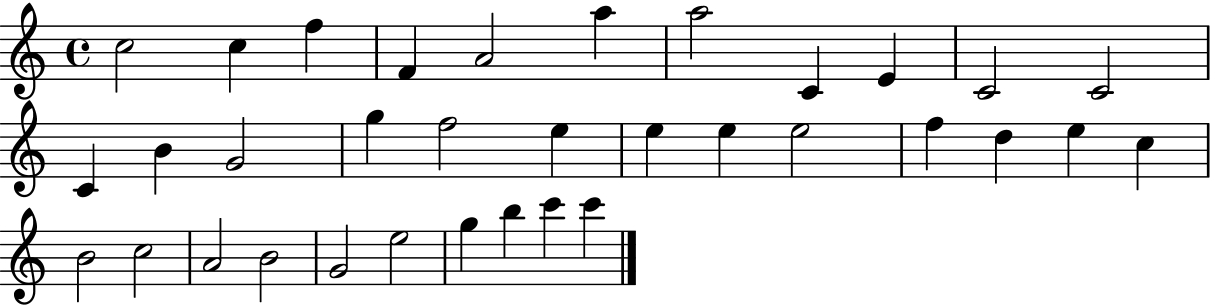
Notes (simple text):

C5/h C5/q F5/q F4/q A4/h A5/q A5/h C4/q E4/q C4/h C4/h C4/q B4/q G4/h G5/q F5/h E5/q E5/q E5/q E5/h F5/q D5/q E5/q C5/q B4/h C5/h A4/h B4/h G4/h E5/h G5/q B5/q C6/q C6/q